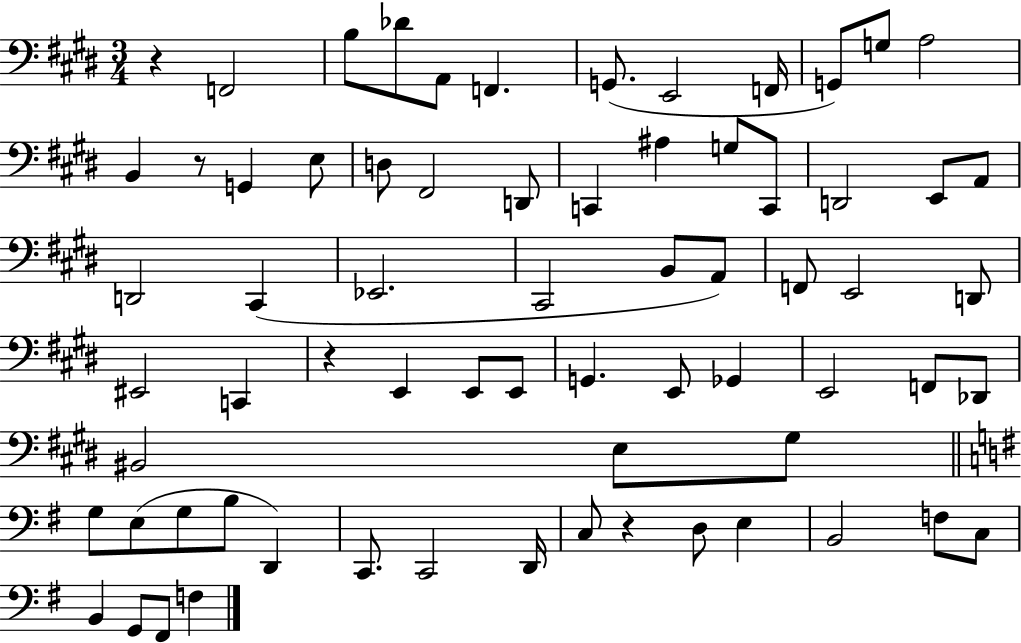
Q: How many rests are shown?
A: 4